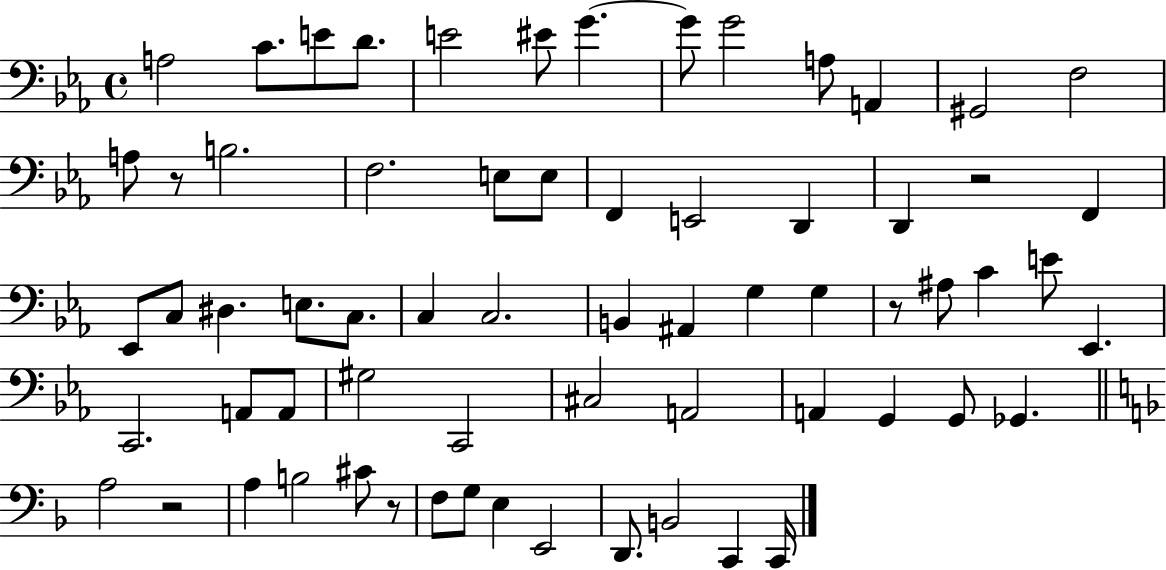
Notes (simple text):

A3/h C4/e. E4/e D4/e. E4/h E#4/e G4/q. G4/e G4/h A3/e A2/q G#2/h F3/h A3/e R/e B3/h. F3/h. E3/e E3/e F2/q E2/h D2/q D2/q R/h F2/q Eb2/e C3/e D#3/q. E3/e. C3/e. C3/q C3/h. B2/q A#2/q G3/q G3/q R/e A#3/e C4/q E4/e Eb2/q. C2/h. A2/e A2/e G#3/h C2/h C#3/h A2/h A2/q G2/q G2/e Gb2/q. A3/h R/h A3/q B3/h C#4/e R/e F3/e G3/e E3/q E2/h D2/e. B2/h C2/q C2/s